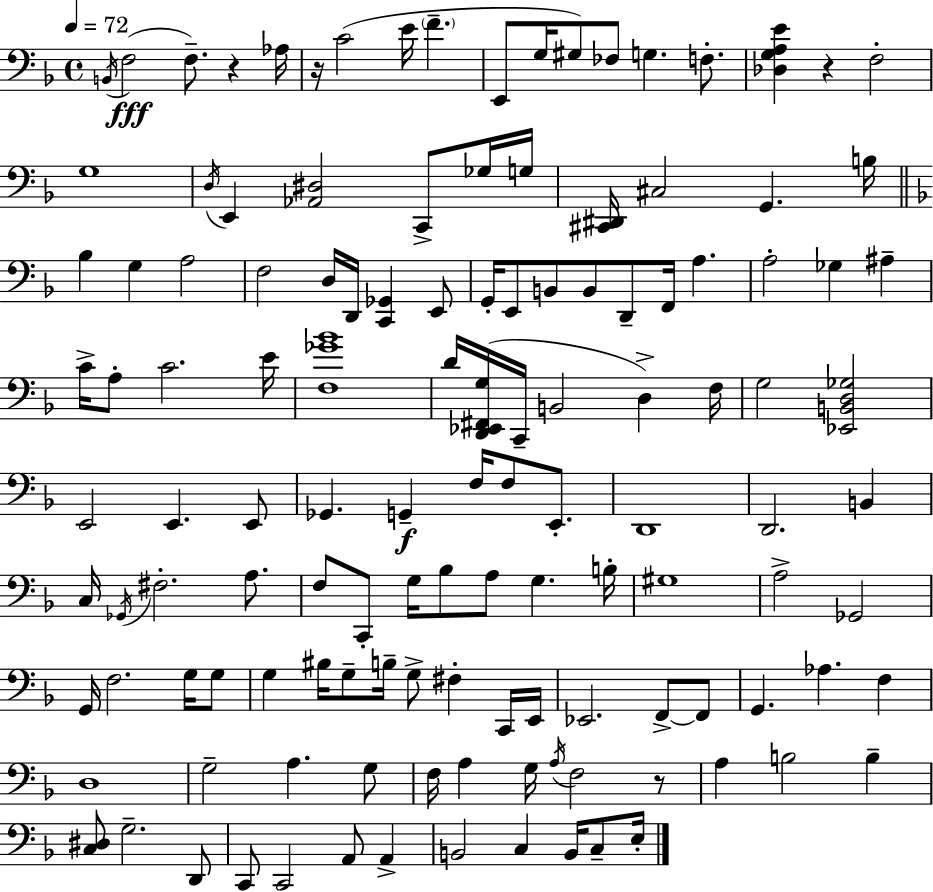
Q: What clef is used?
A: bass